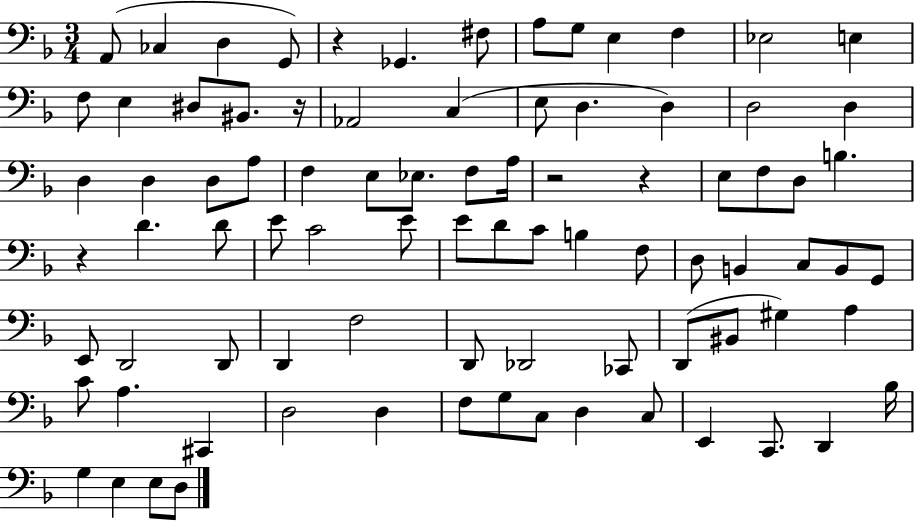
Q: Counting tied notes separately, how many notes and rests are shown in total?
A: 86